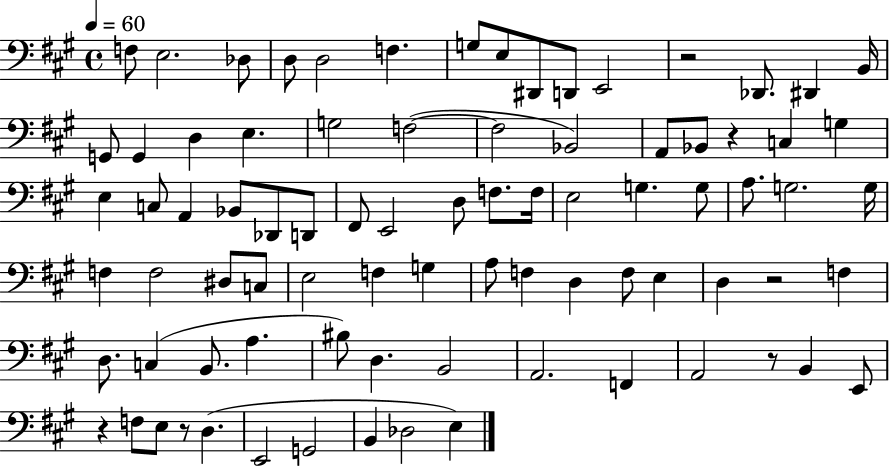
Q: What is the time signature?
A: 4/4